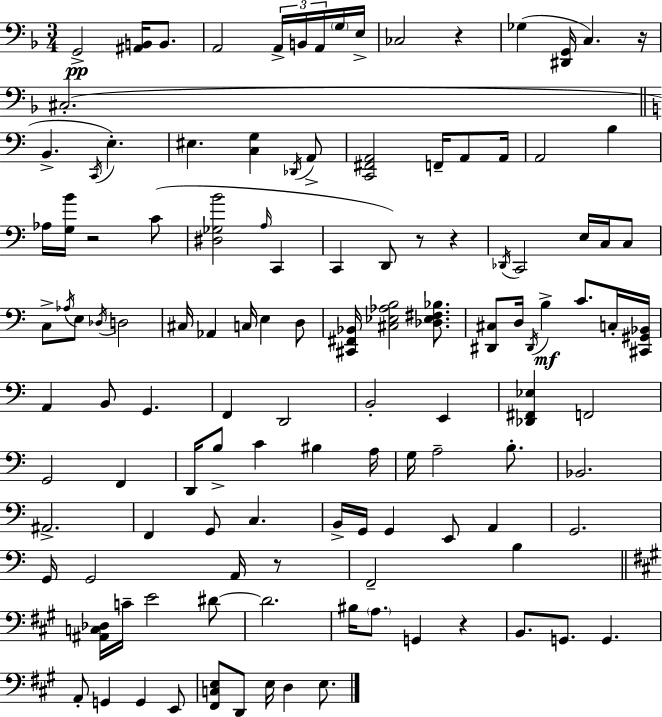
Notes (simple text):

G2/h [A#2,B2]/s B2/e. A2/h 3(A2/s B2/s A2/s) G3/s E3/s Cb3/h R/q Gb3/q [D#2,G2]/s C3/q. R/s C#3/h. B2/q. {C2/s} E3/q. E#3/q. [C3,G3]/q {Db2/s} A2/e [C2,F#2,A2]/h F2/s A2/e A2/s A2/h B3/q Ab3/s [G3,B4]/s R/h C4/e [D#3,Gb3,B4]/h {A3/s} C2/q C2/q D2/e R/e R/q {Db2/s} C2/h E3/s C3/s C3/e C3/e {Ab3/s} E3/e {Db3/s} D3/h C#3/s Ab2/q C3/s E3/q D3/e [C#2,F#2,Bb2]/s [C#3,Eb3,Ab3,B3]/h [Db3,Eb3,F#3,Bb3]/e. [D#2,C#3]/e D3/s {D#2/s} B3/q C4/e. C3/s [C#2,G#2,Bb2]/s A2/q B2/e G2/q. F2/q D2/h B2/h E2/q [Db2,F#2,Eb3]/q F2/h G2/h F2/q D2/s B3/e C4/q B#3/q A3/s G3/s A3/h B3/e. Bb2/h. A#2/h. F2/q G2/e C3/q. B2/s G2/s G2/q E2/e A2/q G2/h. G2/s G2/h A2/s R/e F2/h B3/q [A#2,C3,Db3]/s C4/s E4/h D#4/e D#4/h. B#3/s A3/e. G2/q R/q B2/e. G2/e. G2/q. A2/e G2/q G2/q E2/e [F#2,C3,E3]/e D2/e E3/s D3/q E3/e.